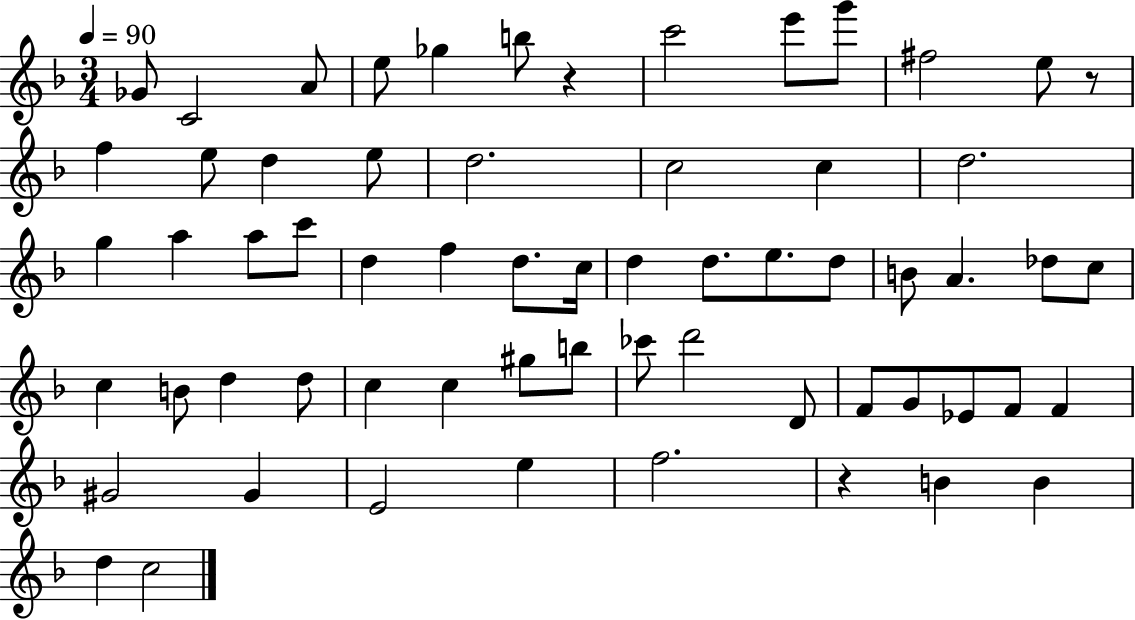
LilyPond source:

{
  \clef treble
  \numericTimeSignature
  \time 3/4
  \key f \major
  \tempo 4 = 90
  ges'8 c'2 a'8 | e''8 ges''4 b''8 r4 | c'''2 e'''8 g'''8 | fis''2 e''8 r8 | \break f''4 e''8 d''4 e''8 | d''2. | c''2 c''4 | d''2. | \break g''4 a''4 a''8 c'''8 | d''4 f''4 d''8. c''16 | d''4 d''8. e''8. d''8 | b'8 a'4. des''8 c''8 | \break c''4 b'8 d''4 d''8 | c''4 c''4 gis''8 b''8 | ces'''8 d'''2 d'8 | f'8 g'8 ees'8 f'8 f'4 | \break gis'2 gis'4 | e'2 e''4 | f''2. | r4 b'4 b'4 | \break d''4 c''2 | \bar "|."
}